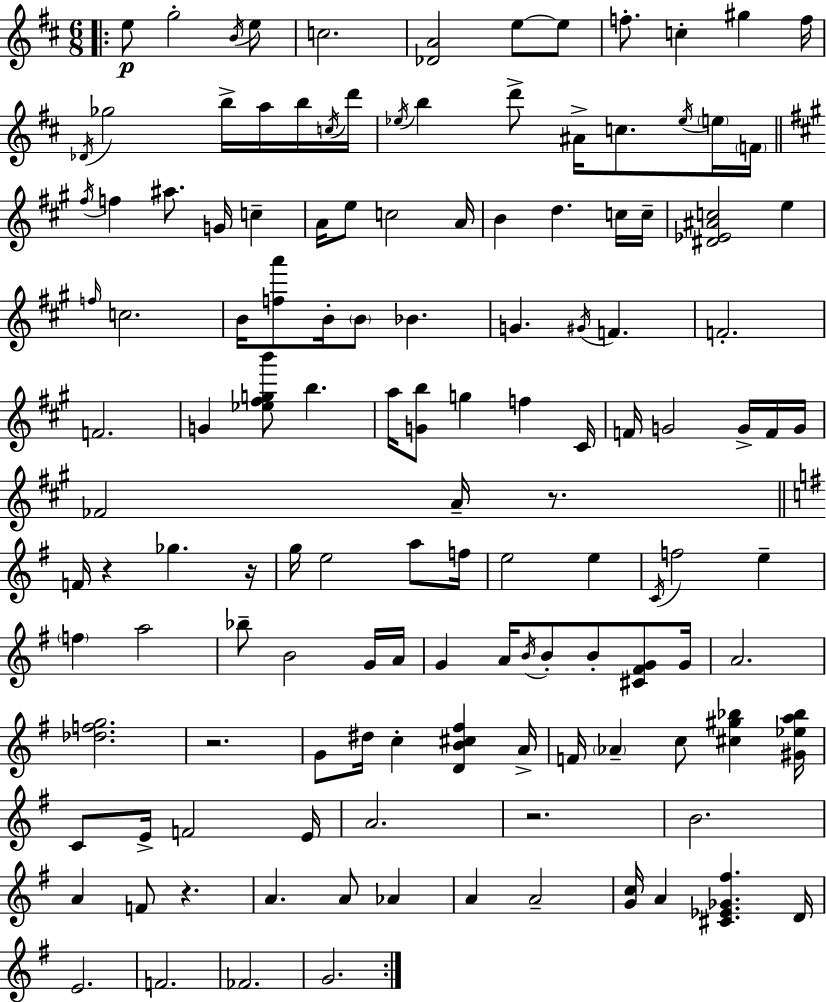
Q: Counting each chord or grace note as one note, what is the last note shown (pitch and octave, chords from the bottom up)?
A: G4